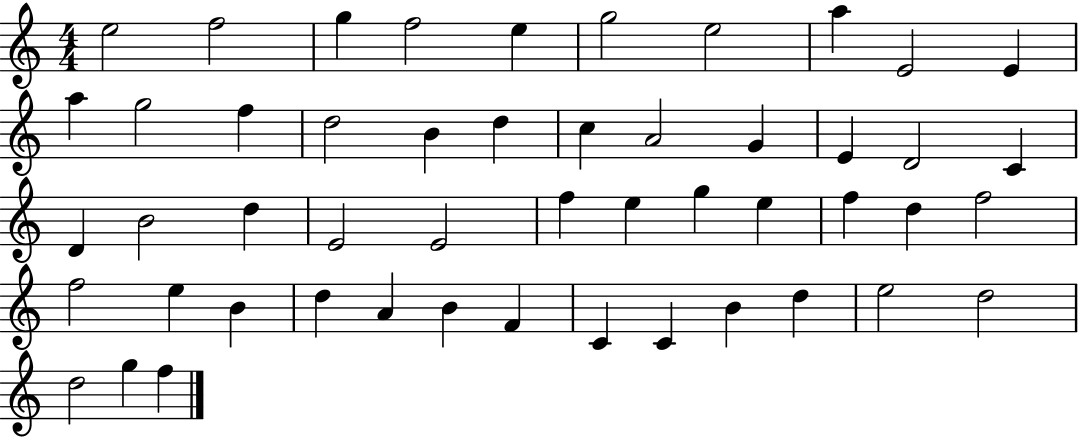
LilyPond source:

{
  \clef treble
  \numericTimeSignature
  \time 4/4
  \key c \major
  e''2 f''2 | g''4 f''2 e''4 | g''2 e''2 | a''4 e'2 e'4 | \break a''4 g''2 f''4 | d''2 b'4 d''4 | c''4 a'2 g'4 | e'4 d'2 c'4 | \break d'4 b'2 d''4 | e'2 e'2 | f''4 e''4 g''4 e''4 | f''4 d''4 f''2 | \break f''2 e''4 b'4 | d''4 a'4 b'4 f'4 | c'4 c'4 b'4 d''4 | e''2 d''2 | \break d''2 g''4 f''4 | \bar "|."
}